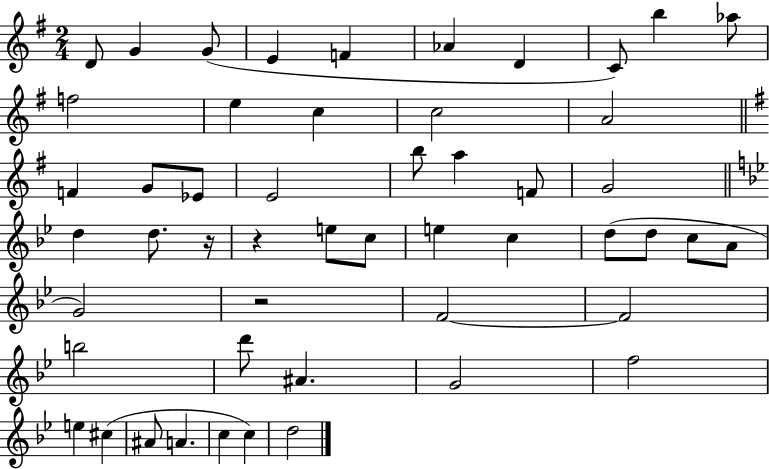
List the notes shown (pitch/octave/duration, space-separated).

D4/e G4/q G4/e E4/q F4/q Ab4/q D4/q C4/e B5/q Ab5/e F5/h E5/q C5/q C5/h A4/h F4/q G4/e Eb4/e E4/h B5/e A5/q F4/e G4/h D5/q D5/e. R/s R/q E5/e C5/e E5/q C5/q D5/e D5/e C5/e A4/e G4/h R/h F4/h F4/h B5/h D6/e A#4/q. G4/h F5/h E5/q C#5/q A#4/e A4/q. C5/q C5/q D5/h